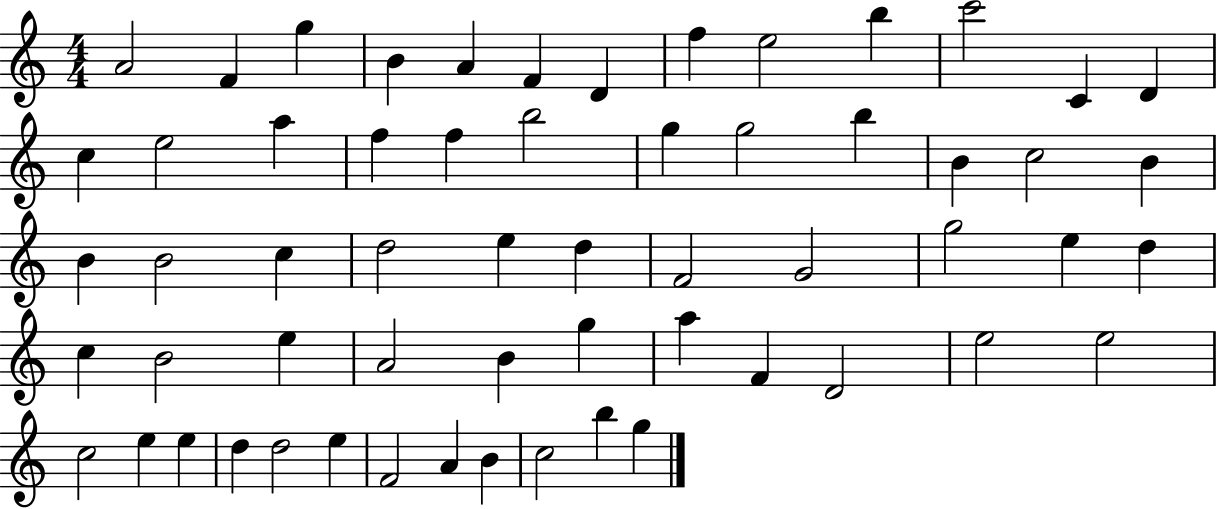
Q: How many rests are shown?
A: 0